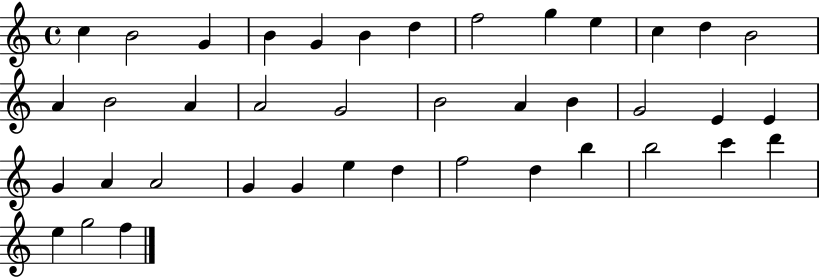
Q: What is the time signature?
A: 4/4